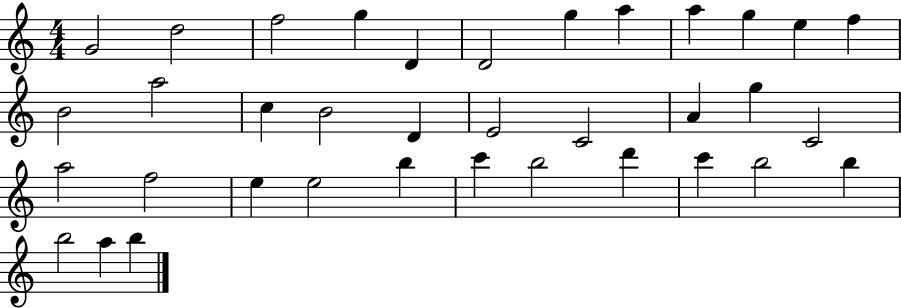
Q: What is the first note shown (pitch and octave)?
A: G4